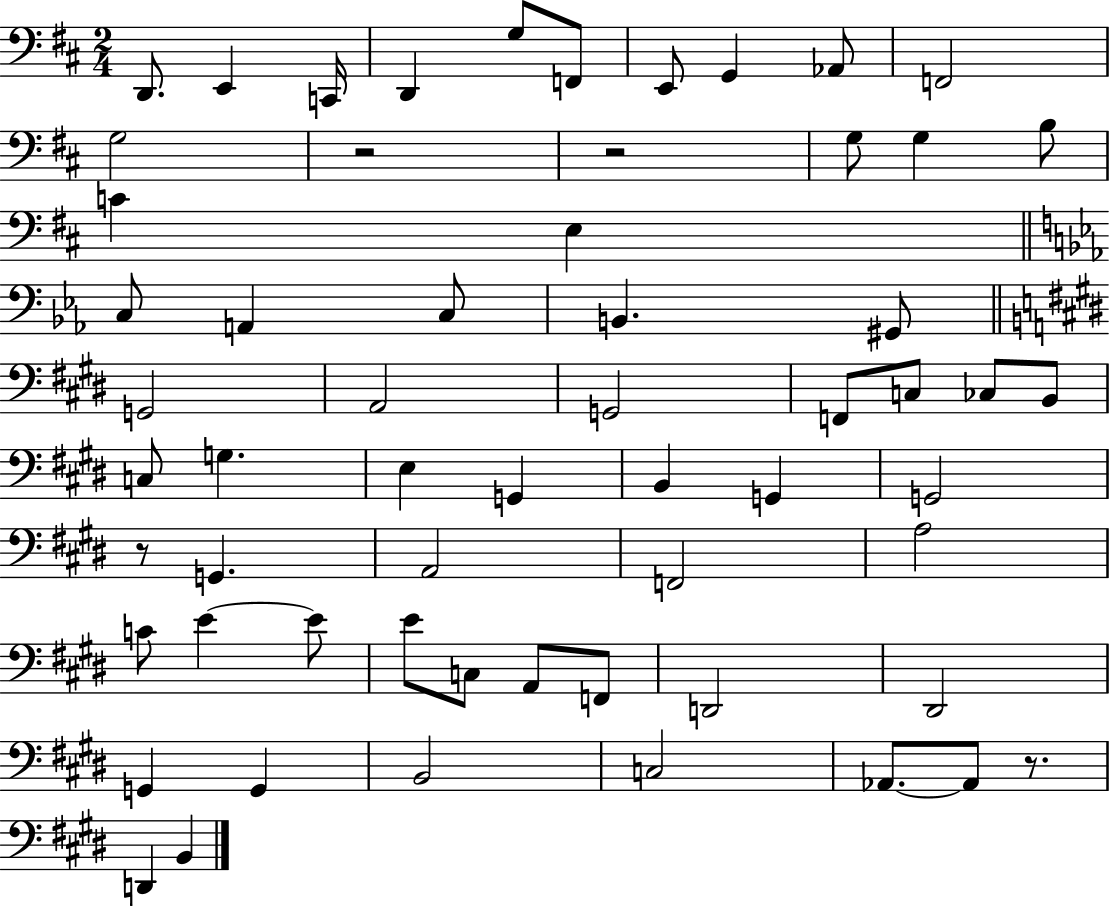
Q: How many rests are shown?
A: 4